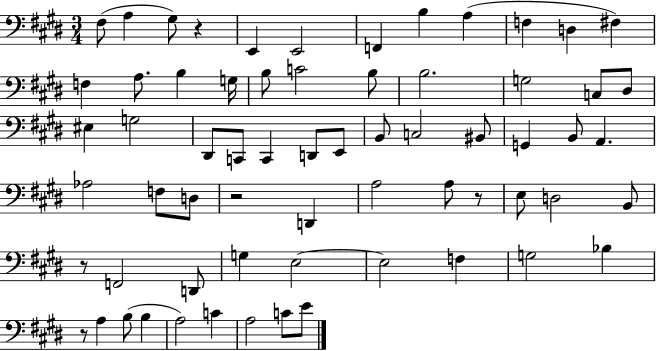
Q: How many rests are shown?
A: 5